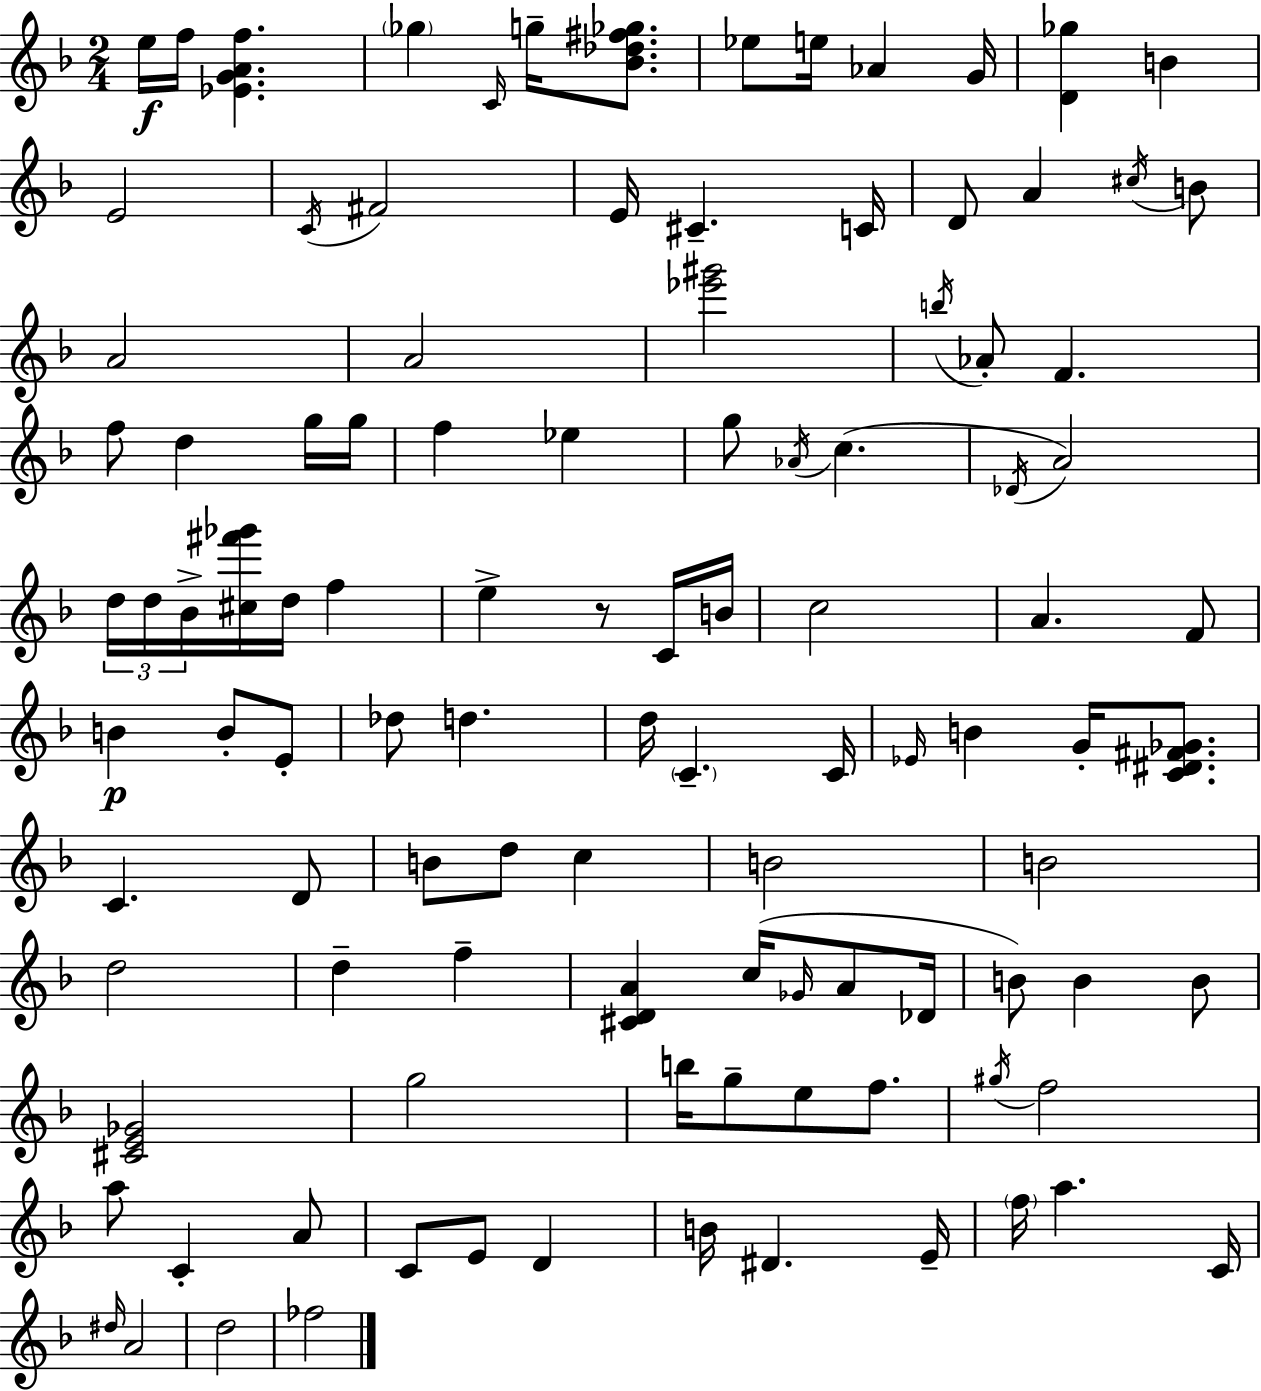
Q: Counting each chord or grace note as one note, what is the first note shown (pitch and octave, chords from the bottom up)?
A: E5